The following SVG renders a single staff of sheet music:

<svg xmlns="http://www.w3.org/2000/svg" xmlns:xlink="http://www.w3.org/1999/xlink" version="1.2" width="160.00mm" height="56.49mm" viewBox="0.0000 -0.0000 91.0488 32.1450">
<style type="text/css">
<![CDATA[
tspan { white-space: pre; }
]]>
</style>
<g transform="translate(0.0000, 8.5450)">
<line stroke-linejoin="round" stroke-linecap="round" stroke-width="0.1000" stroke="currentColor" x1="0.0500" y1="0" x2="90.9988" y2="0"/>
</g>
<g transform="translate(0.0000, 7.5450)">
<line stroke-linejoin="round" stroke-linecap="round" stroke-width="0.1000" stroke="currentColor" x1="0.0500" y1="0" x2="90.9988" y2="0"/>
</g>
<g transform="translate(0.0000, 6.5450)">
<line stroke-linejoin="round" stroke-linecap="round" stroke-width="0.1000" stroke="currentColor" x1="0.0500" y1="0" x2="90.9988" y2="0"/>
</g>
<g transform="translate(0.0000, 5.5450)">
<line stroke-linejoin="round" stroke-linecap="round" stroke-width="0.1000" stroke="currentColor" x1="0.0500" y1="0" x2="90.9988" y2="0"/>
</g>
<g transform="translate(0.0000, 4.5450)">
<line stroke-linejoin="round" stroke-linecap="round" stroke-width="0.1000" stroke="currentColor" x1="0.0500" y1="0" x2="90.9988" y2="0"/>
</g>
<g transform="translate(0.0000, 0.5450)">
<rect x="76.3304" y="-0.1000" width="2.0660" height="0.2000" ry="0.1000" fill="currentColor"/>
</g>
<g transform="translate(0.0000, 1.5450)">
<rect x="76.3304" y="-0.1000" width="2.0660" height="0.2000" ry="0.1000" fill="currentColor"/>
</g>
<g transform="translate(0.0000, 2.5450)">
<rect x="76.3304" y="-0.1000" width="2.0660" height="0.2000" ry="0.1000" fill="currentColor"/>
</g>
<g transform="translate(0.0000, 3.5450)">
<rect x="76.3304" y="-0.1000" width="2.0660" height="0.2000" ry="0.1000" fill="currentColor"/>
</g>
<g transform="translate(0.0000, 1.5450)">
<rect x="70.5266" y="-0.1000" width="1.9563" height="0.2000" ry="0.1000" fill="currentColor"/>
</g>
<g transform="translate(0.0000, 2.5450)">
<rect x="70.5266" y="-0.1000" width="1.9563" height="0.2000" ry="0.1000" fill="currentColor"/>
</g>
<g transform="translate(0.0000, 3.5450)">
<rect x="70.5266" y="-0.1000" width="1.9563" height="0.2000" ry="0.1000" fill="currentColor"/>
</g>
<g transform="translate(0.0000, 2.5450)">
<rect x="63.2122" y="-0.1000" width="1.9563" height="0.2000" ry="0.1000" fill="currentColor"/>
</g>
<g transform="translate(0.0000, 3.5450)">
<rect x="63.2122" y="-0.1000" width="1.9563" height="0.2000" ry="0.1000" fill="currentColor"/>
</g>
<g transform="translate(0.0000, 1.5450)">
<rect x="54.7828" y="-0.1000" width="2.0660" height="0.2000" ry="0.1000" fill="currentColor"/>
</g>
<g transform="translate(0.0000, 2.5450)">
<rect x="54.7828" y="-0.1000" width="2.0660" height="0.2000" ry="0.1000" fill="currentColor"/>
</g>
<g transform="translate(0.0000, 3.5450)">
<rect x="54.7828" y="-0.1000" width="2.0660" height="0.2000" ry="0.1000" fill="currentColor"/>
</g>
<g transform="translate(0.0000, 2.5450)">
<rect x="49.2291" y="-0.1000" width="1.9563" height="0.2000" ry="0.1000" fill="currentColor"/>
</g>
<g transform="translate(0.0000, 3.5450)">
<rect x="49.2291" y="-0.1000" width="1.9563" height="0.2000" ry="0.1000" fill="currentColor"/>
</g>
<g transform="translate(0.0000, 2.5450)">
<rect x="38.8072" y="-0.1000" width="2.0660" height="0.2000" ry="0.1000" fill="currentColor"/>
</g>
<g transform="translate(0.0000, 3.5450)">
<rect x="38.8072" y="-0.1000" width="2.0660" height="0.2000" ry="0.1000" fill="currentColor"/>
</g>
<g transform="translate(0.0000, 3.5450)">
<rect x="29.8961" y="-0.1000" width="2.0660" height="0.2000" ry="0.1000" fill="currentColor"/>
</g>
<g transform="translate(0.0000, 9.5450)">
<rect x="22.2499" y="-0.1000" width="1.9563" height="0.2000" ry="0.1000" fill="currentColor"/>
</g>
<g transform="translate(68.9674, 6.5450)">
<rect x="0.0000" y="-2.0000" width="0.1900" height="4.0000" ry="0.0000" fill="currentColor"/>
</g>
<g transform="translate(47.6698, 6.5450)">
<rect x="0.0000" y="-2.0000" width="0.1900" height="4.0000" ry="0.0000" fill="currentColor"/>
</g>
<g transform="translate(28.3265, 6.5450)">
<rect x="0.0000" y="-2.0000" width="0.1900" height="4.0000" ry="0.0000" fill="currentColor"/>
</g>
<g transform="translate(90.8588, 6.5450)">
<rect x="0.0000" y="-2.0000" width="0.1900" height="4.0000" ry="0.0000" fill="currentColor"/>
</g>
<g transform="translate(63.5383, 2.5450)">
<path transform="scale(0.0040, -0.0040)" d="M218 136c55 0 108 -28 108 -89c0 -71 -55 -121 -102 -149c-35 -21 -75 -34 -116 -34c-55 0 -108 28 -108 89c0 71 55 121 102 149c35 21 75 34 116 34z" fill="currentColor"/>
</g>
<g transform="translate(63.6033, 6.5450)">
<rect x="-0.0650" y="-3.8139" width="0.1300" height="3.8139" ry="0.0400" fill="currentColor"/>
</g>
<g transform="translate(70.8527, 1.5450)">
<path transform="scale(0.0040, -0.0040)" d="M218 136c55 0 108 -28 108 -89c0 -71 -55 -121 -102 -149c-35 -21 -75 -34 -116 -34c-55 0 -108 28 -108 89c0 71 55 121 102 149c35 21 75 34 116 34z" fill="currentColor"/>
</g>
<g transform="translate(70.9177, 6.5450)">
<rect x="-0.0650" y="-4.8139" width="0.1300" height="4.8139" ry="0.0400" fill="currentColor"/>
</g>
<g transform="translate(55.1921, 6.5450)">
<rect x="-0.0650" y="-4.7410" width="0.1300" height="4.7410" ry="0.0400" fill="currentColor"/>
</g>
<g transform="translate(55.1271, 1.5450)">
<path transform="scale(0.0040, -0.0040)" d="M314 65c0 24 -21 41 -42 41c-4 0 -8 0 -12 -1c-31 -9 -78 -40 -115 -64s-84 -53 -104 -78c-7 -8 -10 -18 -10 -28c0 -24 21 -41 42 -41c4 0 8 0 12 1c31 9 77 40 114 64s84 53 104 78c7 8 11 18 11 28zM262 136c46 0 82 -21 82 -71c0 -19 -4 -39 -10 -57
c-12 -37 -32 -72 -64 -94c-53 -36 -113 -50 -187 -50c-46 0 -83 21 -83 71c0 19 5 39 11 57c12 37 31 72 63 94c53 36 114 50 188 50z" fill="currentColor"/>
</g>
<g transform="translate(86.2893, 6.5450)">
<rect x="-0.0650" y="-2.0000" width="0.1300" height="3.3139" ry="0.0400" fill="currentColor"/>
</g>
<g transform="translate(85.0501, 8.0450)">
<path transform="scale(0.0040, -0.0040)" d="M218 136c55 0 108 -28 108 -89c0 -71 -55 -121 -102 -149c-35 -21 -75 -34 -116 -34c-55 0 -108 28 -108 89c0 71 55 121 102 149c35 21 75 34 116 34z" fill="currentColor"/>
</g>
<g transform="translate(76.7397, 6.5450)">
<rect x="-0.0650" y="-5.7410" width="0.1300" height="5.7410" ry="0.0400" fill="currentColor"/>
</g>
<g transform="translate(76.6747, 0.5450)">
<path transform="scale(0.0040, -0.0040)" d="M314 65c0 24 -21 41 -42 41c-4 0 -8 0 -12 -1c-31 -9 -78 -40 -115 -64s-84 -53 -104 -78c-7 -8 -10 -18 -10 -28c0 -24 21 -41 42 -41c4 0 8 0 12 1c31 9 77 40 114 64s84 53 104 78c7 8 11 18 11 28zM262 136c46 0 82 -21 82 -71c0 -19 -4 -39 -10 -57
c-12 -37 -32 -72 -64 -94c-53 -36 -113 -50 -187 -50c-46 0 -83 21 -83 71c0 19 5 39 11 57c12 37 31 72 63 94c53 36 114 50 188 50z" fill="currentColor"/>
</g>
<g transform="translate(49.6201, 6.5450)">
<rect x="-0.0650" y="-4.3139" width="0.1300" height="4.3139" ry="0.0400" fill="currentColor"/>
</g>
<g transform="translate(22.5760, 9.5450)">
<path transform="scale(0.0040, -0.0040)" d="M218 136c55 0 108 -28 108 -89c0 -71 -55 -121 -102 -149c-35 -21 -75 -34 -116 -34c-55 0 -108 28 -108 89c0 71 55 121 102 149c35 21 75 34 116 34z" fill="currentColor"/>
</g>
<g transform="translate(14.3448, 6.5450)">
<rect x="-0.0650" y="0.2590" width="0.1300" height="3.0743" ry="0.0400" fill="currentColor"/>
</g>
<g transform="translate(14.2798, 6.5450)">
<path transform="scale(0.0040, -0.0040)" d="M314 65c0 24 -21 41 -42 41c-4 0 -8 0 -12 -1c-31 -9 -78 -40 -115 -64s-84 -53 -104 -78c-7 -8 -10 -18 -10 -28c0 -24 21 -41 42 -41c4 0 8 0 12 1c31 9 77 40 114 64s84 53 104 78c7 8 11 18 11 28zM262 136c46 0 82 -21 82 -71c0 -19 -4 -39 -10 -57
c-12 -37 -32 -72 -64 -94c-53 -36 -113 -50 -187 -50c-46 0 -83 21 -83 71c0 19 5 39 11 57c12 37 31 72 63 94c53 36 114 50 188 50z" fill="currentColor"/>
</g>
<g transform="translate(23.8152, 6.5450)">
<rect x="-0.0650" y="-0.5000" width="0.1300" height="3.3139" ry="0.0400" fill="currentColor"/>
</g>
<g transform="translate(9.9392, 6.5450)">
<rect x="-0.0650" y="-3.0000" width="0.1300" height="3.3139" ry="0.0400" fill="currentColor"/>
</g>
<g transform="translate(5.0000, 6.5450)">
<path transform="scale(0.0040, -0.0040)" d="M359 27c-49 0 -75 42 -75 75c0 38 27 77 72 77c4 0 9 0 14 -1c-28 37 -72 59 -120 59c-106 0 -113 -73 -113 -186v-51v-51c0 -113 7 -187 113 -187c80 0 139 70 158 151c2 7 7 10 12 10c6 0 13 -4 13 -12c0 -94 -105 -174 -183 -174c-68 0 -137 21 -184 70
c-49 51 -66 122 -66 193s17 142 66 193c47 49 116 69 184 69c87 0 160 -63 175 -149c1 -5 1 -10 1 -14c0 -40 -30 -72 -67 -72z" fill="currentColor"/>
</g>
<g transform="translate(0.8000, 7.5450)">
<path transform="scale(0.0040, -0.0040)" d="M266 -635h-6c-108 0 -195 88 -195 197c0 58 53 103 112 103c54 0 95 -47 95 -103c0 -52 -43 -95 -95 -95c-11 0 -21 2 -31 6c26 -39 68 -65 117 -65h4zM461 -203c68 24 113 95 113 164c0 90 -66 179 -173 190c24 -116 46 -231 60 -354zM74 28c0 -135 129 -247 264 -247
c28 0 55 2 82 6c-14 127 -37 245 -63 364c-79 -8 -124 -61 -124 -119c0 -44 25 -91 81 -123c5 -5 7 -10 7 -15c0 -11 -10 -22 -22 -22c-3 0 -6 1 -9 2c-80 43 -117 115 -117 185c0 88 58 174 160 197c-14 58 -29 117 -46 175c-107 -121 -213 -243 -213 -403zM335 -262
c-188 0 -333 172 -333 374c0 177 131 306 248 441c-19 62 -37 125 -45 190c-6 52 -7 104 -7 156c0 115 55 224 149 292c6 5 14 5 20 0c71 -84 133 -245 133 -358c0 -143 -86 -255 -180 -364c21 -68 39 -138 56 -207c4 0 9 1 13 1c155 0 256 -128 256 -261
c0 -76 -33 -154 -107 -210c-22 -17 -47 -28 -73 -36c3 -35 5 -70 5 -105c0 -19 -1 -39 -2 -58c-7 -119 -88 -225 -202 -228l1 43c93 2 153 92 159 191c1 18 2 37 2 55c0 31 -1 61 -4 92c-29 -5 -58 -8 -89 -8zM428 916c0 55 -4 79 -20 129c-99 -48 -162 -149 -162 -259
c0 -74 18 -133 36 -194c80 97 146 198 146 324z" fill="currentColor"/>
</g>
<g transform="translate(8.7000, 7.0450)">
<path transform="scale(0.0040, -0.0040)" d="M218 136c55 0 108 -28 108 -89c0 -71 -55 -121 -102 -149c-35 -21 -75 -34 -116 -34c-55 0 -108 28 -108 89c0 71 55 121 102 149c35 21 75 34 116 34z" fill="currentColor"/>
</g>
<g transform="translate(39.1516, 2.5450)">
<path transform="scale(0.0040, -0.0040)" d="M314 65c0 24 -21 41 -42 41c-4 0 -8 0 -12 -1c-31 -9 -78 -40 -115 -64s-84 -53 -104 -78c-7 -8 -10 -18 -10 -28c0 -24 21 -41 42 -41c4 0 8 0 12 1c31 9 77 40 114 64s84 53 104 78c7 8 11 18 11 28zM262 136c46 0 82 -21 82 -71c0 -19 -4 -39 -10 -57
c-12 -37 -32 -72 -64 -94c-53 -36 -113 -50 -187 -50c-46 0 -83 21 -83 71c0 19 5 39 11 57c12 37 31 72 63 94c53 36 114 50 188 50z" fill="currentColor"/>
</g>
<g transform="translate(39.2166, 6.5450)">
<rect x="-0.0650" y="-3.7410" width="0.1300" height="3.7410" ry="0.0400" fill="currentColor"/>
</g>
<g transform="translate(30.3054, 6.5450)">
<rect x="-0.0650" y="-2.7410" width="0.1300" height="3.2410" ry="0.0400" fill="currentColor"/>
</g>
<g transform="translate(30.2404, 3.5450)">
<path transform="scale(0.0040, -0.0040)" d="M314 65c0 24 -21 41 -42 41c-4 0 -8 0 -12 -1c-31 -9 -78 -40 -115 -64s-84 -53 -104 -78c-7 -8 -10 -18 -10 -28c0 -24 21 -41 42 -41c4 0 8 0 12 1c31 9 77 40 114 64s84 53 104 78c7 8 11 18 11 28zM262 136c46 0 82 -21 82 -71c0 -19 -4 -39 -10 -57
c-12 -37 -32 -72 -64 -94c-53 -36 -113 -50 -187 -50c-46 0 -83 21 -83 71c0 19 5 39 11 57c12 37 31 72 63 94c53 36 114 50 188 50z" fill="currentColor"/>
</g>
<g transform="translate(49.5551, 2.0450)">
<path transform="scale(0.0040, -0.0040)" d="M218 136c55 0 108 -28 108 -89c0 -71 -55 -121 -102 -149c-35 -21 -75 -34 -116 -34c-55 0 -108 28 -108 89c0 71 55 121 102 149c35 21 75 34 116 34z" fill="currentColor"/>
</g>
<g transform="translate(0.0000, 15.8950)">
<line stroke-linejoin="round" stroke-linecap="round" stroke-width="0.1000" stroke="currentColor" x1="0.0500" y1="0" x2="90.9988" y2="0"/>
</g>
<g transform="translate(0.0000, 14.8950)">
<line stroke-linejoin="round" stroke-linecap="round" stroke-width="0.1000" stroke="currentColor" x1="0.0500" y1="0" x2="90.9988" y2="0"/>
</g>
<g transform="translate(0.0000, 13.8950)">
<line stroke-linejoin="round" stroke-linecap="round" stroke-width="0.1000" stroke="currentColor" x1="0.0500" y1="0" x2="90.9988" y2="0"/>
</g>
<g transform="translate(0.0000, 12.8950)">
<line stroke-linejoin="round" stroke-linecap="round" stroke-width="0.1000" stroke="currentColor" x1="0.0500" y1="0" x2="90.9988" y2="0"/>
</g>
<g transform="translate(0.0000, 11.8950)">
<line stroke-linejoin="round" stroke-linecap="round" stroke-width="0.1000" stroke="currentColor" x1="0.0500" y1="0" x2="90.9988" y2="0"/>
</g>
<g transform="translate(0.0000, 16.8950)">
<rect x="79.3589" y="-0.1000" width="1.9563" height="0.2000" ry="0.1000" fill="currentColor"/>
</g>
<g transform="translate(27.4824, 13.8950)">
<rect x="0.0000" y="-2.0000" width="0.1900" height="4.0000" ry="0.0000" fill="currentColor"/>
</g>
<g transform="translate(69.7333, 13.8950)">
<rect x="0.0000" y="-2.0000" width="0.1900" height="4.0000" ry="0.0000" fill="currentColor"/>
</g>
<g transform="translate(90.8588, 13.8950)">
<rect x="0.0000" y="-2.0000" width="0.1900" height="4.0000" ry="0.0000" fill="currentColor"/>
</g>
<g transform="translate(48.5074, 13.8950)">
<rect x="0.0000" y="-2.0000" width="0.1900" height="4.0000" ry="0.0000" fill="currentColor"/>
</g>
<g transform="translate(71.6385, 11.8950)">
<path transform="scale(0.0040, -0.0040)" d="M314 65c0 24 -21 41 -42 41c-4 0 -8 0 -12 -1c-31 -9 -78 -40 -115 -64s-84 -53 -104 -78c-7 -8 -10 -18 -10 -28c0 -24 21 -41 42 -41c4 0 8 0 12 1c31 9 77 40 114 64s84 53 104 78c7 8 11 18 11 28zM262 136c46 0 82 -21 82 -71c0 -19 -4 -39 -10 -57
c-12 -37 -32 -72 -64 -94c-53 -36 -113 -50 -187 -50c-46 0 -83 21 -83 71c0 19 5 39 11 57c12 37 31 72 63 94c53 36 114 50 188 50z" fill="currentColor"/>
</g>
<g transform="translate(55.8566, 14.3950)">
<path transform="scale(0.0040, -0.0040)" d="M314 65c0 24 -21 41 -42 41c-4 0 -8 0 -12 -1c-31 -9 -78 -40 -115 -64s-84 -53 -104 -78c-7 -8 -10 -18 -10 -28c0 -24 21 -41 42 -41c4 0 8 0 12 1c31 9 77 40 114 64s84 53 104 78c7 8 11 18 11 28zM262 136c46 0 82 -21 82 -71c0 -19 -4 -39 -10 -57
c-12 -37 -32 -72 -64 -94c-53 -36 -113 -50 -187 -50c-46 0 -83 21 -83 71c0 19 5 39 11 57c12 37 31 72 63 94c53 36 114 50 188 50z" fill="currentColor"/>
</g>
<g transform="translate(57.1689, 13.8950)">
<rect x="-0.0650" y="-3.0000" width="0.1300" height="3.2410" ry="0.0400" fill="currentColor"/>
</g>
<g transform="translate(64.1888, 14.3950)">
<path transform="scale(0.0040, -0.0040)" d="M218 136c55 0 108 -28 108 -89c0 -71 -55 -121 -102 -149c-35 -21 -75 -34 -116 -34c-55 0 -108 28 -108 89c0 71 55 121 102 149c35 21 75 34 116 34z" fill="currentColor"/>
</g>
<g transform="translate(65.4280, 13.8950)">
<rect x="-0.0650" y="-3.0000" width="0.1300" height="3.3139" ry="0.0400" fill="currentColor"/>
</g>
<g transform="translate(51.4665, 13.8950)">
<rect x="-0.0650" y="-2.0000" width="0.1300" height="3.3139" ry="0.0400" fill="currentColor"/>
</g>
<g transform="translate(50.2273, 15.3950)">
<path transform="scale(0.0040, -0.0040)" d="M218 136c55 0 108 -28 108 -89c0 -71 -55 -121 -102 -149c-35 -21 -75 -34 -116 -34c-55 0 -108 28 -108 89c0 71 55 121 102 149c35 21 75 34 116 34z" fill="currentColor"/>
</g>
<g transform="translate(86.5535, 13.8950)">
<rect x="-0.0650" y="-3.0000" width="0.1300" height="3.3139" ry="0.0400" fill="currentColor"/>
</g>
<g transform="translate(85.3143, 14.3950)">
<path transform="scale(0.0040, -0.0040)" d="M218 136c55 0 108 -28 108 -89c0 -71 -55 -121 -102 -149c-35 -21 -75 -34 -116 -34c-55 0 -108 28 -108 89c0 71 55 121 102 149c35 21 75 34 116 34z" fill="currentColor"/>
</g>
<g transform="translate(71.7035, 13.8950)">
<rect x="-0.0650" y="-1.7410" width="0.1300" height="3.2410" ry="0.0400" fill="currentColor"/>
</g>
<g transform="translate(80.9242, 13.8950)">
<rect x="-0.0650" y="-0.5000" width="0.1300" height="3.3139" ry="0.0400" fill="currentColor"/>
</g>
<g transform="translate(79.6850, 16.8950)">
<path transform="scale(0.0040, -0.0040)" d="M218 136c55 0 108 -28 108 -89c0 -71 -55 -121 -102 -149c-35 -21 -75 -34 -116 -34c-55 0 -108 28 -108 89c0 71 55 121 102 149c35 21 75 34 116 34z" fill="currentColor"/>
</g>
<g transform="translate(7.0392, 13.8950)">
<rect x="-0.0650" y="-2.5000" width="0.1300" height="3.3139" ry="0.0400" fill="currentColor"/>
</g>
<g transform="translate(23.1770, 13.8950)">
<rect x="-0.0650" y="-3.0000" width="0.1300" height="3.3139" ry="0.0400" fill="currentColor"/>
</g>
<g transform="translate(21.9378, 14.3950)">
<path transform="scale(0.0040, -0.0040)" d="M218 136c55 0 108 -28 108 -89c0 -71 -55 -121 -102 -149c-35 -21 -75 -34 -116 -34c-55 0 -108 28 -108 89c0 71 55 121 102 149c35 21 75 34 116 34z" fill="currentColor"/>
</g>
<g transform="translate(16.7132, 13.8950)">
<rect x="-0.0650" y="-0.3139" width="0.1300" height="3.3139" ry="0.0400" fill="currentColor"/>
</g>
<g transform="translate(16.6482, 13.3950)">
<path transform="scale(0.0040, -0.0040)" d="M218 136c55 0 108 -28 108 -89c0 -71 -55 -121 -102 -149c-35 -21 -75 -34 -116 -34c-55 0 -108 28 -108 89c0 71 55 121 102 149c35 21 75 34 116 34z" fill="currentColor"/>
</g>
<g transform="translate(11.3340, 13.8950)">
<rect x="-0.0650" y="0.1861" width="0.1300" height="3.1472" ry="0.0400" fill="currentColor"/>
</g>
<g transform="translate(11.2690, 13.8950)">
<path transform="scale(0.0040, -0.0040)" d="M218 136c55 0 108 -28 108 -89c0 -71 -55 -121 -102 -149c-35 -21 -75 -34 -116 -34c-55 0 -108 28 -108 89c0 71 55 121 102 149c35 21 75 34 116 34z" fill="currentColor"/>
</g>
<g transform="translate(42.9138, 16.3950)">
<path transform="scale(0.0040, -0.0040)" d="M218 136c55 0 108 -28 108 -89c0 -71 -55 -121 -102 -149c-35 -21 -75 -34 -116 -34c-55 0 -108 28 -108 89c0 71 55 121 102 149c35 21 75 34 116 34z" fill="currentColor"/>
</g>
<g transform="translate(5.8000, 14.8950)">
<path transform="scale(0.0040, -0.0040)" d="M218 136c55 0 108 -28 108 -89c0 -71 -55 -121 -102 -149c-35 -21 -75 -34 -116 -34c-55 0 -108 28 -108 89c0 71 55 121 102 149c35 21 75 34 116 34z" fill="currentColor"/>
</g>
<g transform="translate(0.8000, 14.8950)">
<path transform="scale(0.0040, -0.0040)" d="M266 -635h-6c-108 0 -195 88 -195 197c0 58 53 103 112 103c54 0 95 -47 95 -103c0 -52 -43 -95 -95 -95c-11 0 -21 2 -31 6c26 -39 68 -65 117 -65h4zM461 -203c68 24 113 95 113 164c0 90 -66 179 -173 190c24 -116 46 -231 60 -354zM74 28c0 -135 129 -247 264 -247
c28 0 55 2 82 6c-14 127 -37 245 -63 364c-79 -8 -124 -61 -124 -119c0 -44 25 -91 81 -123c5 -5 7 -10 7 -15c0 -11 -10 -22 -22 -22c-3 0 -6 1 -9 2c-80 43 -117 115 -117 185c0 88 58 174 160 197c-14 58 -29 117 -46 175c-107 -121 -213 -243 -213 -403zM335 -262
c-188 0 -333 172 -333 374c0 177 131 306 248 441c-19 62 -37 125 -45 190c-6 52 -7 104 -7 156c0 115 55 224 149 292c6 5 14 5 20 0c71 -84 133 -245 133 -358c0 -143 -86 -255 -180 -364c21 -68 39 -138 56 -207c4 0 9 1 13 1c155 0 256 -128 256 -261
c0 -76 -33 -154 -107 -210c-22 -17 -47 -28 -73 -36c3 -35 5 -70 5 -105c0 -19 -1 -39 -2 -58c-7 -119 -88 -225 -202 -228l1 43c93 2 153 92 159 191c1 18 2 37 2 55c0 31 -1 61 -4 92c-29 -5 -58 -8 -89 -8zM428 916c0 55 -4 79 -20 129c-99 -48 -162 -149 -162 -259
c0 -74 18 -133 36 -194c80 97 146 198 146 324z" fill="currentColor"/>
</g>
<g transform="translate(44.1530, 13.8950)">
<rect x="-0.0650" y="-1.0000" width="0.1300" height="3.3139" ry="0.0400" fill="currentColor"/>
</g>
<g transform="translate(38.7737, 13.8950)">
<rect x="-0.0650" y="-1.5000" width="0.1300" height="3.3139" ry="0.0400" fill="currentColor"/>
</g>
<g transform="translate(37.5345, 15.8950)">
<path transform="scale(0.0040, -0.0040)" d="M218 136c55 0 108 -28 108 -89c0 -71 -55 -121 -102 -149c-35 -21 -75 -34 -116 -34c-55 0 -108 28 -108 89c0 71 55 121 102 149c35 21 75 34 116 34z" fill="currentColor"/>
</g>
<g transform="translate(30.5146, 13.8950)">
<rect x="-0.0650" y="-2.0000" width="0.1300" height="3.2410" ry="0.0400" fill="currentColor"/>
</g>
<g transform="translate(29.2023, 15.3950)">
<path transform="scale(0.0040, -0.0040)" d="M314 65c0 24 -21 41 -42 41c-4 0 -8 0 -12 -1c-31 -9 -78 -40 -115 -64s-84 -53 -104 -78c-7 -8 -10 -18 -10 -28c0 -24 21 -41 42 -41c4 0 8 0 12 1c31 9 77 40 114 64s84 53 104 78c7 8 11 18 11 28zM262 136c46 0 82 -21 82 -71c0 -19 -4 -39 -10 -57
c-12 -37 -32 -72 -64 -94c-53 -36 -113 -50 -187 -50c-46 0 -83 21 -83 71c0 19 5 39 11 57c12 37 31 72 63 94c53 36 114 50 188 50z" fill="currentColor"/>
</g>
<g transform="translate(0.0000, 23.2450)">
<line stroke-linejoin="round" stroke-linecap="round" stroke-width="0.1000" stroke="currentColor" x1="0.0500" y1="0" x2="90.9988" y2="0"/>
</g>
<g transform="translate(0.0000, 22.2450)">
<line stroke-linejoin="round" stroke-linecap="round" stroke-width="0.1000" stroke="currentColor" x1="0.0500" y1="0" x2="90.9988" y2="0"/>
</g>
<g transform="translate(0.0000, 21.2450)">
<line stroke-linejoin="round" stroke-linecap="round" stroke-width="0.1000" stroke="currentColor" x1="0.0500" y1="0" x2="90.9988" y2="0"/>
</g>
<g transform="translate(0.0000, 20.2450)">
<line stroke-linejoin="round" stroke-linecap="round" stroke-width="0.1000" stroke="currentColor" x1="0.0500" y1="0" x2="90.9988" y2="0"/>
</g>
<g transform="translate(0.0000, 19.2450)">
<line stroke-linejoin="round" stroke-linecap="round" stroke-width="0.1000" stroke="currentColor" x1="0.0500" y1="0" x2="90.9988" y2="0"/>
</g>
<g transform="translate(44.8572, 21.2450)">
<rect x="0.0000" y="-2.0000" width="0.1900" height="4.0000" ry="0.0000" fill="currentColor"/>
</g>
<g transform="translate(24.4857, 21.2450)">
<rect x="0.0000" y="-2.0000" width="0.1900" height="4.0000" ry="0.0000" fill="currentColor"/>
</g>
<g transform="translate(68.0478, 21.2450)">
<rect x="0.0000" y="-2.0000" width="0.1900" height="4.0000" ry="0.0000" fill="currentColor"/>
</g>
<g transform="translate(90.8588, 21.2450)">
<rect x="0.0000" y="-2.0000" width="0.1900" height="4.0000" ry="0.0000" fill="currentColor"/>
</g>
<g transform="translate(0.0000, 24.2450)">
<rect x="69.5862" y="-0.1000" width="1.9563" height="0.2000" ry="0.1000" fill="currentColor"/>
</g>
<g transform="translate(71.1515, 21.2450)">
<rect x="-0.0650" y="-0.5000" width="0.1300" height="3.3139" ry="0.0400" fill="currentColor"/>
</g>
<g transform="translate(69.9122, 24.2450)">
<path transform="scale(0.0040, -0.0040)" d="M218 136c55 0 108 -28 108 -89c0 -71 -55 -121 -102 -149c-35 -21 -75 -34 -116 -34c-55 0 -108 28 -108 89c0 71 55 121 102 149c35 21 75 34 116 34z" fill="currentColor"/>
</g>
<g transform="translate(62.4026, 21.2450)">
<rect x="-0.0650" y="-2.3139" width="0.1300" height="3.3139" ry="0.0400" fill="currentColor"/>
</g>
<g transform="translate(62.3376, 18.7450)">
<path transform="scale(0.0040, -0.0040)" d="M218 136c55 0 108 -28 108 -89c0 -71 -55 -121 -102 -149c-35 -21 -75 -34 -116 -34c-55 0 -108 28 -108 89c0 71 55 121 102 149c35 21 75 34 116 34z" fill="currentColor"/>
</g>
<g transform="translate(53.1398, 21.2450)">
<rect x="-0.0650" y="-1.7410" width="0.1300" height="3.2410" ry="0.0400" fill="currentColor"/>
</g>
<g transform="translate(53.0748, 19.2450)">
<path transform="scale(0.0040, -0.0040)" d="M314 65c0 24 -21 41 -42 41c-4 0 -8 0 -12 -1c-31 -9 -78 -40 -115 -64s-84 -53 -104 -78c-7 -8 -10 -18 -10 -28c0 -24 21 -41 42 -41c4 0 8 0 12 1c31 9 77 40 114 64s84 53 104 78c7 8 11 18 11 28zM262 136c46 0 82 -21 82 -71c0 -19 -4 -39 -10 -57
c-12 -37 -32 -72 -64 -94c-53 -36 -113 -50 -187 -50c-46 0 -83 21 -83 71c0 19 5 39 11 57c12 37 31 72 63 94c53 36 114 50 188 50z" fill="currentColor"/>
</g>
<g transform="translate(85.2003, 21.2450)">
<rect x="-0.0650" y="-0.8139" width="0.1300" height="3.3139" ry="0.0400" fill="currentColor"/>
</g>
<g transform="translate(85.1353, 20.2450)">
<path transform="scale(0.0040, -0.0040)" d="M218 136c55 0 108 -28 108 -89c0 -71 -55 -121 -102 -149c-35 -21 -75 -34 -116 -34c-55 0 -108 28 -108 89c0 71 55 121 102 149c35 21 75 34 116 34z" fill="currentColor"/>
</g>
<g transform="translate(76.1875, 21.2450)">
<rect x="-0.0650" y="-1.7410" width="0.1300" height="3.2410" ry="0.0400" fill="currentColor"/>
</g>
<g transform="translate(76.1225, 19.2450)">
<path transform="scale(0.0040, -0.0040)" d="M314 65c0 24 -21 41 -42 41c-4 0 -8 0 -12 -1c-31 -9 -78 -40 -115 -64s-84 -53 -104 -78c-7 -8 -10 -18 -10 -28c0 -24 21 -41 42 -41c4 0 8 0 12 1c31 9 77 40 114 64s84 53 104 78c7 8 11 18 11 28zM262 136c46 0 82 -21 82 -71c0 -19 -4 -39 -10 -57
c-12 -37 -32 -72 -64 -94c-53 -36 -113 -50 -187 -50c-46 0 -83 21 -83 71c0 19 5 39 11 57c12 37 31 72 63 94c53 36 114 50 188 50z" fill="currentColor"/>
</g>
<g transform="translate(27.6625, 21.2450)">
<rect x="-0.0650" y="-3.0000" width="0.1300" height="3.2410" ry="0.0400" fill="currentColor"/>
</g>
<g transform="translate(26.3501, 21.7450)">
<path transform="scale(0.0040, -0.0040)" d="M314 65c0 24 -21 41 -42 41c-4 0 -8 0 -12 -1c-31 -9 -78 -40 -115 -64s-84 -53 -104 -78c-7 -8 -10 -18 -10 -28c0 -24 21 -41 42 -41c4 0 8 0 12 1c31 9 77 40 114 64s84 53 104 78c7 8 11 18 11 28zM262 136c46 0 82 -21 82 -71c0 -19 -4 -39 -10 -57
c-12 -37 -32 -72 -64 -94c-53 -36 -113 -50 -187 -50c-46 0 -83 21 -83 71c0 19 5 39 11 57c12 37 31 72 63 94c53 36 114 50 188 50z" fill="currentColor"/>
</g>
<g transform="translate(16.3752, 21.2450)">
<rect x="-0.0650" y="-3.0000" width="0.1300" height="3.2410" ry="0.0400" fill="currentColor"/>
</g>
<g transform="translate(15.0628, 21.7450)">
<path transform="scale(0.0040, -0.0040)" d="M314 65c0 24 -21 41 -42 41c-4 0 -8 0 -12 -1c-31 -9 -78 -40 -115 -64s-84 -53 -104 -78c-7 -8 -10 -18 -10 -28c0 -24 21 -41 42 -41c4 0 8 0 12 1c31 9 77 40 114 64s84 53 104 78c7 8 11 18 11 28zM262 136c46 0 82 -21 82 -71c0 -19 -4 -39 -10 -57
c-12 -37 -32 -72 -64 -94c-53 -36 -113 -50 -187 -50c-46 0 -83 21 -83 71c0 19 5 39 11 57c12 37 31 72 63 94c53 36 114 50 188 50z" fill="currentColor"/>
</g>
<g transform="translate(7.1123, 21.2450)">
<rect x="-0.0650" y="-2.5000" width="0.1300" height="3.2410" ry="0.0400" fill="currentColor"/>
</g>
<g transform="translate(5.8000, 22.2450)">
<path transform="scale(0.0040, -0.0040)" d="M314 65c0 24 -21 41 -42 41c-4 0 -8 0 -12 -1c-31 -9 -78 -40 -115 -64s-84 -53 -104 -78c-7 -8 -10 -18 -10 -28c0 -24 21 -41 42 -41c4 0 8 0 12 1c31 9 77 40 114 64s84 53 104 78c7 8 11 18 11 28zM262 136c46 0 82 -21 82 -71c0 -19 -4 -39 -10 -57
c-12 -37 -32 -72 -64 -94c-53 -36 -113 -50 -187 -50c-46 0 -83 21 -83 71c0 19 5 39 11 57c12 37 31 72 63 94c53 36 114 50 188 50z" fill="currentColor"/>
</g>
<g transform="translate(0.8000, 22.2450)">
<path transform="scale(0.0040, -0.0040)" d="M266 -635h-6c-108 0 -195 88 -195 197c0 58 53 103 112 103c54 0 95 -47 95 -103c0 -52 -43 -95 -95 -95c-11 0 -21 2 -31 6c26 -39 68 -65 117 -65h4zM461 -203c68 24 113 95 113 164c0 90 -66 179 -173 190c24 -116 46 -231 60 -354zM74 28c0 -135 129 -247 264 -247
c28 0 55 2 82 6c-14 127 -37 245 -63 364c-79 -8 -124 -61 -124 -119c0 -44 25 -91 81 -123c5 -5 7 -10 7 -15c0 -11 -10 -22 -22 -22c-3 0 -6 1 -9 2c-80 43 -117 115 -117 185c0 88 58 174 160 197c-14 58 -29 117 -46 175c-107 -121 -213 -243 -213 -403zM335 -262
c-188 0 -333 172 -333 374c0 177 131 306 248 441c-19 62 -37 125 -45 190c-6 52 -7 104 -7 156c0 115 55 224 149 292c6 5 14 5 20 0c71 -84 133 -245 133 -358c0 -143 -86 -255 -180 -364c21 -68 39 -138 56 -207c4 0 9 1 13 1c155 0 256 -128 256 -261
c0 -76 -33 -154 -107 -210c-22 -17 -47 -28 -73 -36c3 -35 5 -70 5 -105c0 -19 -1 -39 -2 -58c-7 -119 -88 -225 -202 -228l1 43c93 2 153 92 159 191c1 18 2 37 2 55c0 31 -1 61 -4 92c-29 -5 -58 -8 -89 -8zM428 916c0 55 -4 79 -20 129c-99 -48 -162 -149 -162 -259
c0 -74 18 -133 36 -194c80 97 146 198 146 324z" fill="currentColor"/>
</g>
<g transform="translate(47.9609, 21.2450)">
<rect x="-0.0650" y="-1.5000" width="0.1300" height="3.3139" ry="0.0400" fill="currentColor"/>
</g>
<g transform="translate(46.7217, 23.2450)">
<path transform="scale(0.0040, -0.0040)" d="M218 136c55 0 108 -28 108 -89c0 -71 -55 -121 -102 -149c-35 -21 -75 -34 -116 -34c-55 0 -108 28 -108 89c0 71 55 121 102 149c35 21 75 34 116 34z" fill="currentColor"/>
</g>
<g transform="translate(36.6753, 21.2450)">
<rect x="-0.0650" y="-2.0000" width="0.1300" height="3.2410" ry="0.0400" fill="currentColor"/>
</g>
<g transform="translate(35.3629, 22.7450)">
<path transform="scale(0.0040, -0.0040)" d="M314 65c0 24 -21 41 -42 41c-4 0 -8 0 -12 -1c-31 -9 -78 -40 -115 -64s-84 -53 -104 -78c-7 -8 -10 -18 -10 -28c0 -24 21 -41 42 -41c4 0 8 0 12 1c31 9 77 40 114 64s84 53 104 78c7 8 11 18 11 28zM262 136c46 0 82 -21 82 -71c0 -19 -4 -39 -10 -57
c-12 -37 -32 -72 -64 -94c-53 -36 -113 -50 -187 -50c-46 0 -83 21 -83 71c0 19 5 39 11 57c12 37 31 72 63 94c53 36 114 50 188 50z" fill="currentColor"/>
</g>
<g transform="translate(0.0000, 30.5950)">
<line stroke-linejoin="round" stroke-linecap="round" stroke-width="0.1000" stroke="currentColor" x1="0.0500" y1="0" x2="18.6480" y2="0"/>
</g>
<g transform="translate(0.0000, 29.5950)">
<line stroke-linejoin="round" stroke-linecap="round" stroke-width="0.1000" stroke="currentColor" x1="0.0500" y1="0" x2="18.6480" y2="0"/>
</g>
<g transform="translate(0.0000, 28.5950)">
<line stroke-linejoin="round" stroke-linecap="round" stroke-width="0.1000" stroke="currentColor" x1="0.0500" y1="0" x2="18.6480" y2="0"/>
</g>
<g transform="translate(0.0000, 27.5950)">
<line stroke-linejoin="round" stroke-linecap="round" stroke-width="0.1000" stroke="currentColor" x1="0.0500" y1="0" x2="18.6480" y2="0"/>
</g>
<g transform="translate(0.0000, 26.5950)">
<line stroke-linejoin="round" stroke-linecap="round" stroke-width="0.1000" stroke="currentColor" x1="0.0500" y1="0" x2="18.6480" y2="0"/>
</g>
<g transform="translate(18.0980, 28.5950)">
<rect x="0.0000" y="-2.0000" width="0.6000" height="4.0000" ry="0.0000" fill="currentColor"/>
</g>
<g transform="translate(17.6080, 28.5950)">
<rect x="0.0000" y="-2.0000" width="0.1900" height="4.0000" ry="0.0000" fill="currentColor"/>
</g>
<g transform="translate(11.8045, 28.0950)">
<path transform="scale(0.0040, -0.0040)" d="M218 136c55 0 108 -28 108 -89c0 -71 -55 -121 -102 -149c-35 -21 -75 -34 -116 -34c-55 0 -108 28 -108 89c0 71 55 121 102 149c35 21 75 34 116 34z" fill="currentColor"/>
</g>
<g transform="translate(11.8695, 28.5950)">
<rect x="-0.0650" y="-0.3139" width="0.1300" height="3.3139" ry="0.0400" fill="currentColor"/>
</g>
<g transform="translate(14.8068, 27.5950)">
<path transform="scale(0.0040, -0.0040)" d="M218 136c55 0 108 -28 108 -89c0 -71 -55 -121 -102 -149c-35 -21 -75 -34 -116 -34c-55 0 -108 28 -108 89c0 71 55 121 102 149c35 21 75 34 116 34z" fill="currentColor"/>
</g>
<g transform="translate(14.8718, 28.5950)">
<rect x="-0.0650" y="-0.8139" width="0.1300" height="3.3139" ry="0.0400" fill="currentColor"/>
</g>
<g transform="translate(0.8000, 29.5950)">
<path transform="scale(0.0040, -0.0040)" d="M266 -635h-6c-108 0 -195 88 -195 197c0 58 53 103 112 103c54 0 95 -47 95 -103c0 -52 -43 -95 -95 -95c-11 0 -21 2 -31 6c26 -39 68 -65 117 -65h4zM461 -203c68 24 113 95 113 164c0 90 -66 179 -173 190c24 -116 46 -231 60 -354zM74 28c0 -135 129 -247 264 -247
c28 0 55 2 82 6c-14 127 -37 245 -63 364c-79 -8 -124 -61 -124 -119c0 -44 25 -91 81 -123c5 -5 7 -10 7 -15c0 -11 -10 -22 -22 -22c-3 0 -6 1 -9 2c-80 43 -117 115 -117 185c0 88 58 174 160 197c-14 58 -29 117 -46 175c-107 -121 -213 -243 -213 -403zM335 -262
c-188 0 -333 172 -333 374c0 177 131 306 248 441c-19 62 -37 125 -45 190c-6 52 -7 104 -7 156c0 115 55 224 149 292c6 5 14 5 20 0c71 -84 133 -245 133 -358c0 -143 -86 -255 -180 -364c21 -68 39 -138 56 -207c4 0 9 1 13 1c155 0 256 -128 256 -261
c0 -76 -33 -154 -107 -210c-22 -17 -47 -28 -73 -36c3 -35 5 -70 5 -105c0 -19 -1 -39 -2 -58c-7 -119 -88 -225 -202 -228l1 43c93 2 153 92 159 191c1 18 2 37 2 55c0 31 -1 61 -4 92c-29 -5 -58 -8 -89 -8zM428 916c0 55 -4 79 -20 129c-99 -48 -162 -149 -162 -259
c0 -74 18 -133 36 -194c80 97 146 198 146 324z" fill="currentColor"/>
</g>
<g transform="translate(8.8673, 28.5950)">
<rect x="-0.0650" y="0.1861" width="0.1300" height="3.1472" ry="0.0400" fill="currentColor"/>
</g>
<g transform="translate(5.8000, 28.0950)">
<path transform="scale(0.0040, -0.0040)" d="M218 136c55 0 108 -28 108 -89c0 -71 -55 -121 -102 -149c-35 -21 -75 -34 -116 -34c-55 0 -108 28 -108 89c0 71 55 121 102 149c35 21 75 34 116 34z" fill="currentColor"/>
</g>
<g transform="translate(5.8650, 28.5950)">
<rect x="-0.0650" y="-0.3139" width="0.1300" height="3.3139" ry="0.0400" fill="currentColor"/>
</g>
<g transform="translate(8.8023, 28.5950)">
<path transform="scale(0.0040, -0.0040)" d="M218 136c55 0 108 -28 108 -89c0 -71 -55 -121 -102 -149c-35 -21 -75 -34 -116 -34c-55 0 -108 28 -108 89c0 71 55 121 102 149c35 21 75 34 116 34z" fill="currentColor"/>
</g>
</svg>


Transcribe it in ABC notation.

X:1
T:
M:C
L:1/8
K:C
A2 B4 C2 | a4 c'4 | d'2 e'4 c'2 | e'2 g'4 F2 |
G2 B2 c2 A2 | F4 E2 D2 | F2 A4 A2 | f4 C2 A2 |
G4 A4 | A4 F4 | E2 f4 g2 | C2 f4 d2 |
c2 B2 c2 d2 |]